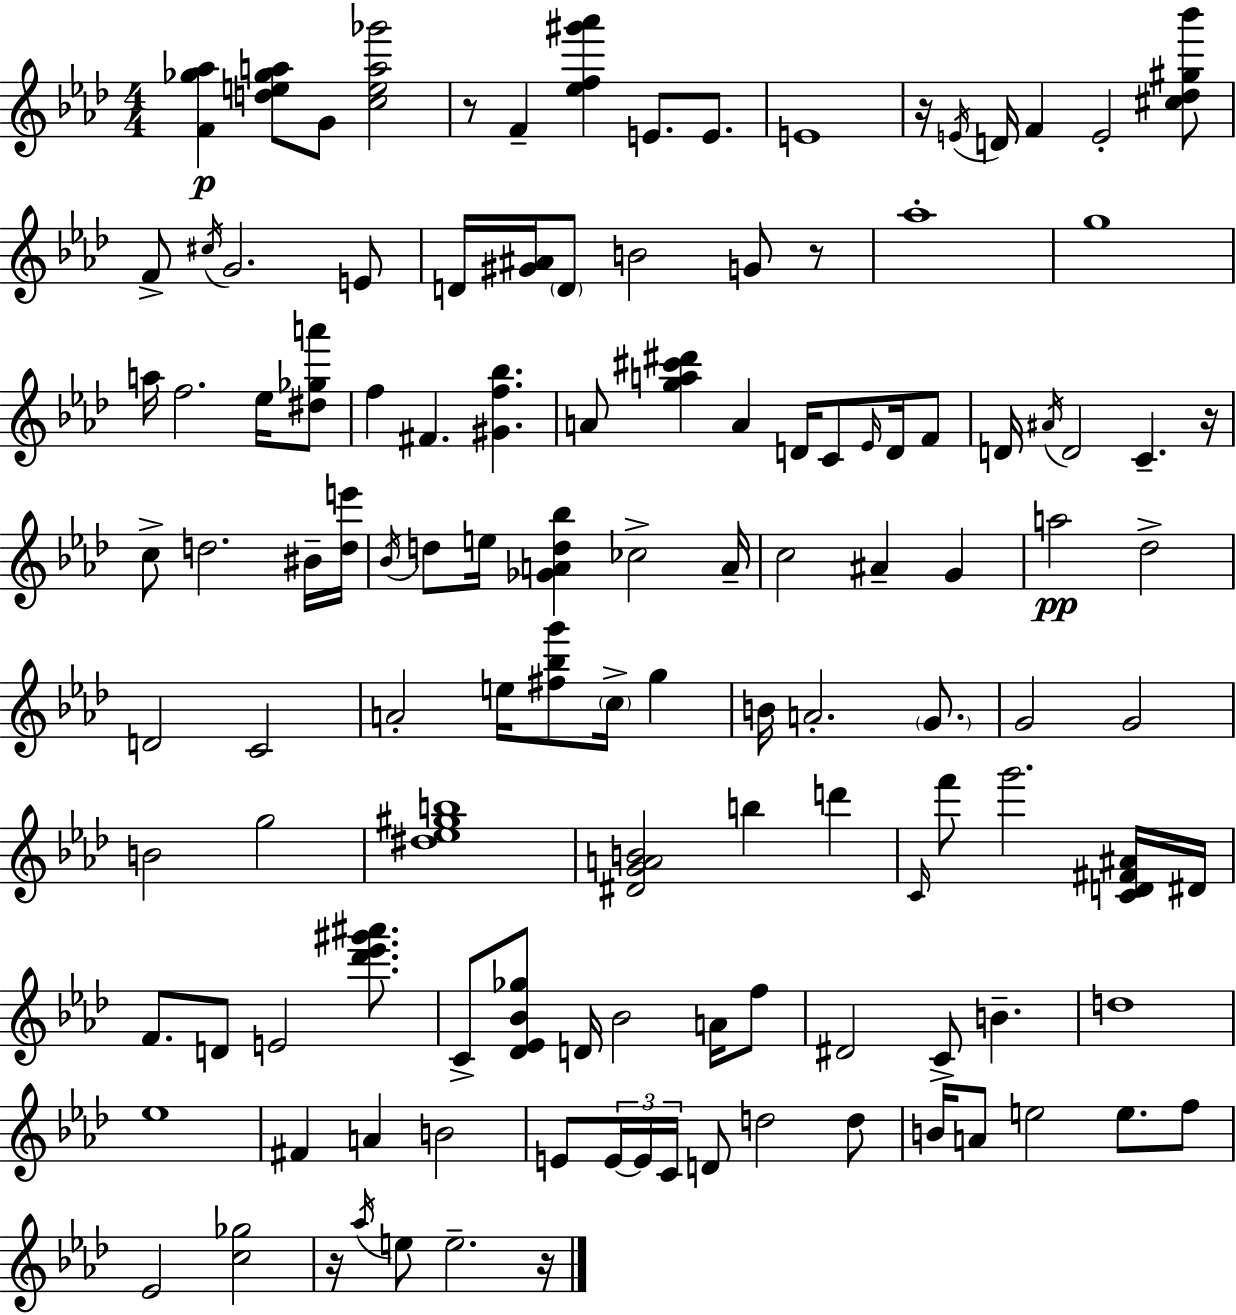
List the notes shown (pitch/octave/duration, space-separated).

[F4,Gb5,Ab5]/q [D5,E5,Gb5,A5]/e G4/e [C5,E5,A5,Gb6]/h R/e F4/q [Eb5,F5,G#6,Ab6]/q E4/e. E4/e. E4/w R/s {E4/s} D4/s F4/q E4/h [C#5,Db5,G#5,Bb6]/e F4/e {C#5/s} G4/h. E4/e D4/s [G#4,A#4]/s D4/e B4/h G4/e R/e Ab5/w G5/w A5/s F5/h. Eb5/s [D#5,Gb5,A6]/e F5/q F#4/q. [G#4,F5,Bb5]/q. A4/e [G5,A5,C#6,D#6]/q A4/q D4/s C4/e {Eb4/s} D4/s F4/e D4/s {A#4/s} D4/h C4/q. R/s C5/e D5/h. B#4/s [D5,E6]/s {Bb4/s} D5/e E5/s [Gb4,A4,D5,Bb5]/q Cb5/h A4/s C5/h A#4/q G4/q A5/h Db5/h D4/h C4/h A4/h E5/s [F#5,Bb5,G6]/e C5/s G5/q B4/s A4/h. G4/e. G4/h G4/h B4/h G5/h [D#5,Eb5,G#5,B5]/w [D#4,G4,A4,B4]/h B5/q D6/q {C4/s} F6/e G6/h. [C4,D4,F#4,A#4]/s D#4/s F4/e. D4/e E4/h [Db6,Eb6,G#6,A#6]/e. C4/e [Db4,Eb4,Bb4,Gb5]/e D4/s Bb4/h A4/s F5/e D#4/h C4/e B4/q. D5/w Eb5/w F#4/q A4/q B4/h E4/e 3(E4/s E4/s C4/s) D4/e D5/h D5/e B4/s A4/e E5/h E5/e. F5/e Eb4/h [C5,Gb5]/h R/s {Ab5/s} E5/e E5/h. R/s